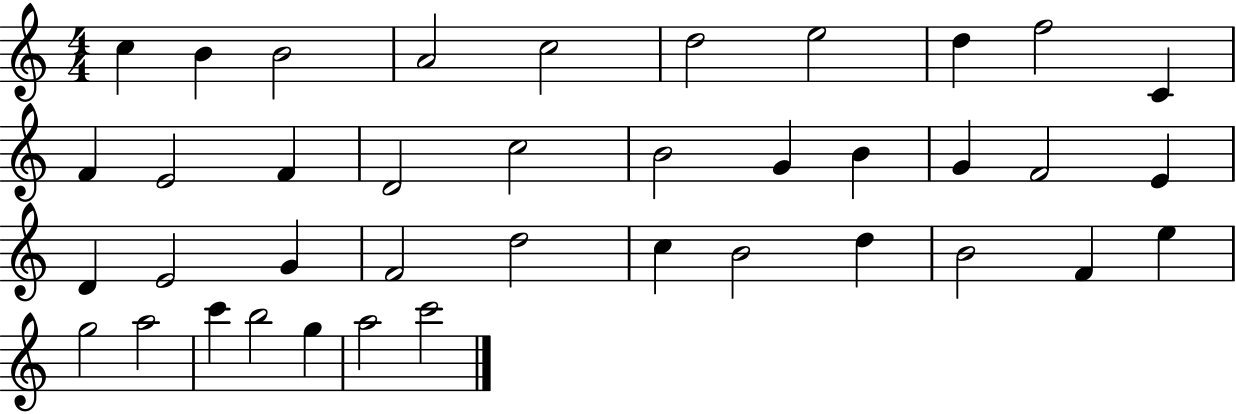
{
  \clef treble
  \numericTimeSignature
  \time 4/4
  \key c \major
  c''4 b'4 b'2 | a'2 c''2 | d''2 e''2 | d''4 f''2 c'4 | \break f'4 e'2 f'4 | d'2 c''2 | b'2 g'4 b'4 | g'4 f'2 e'4 | \break d'4 e'2 g'4 | f'2 d''2 | c''4 b'2 d''4 | b'2 f'4 e''4 | \break g''2 a''2 | c'''4 b''2 g''4 | a''2 c'''2 | \bar "|."
}